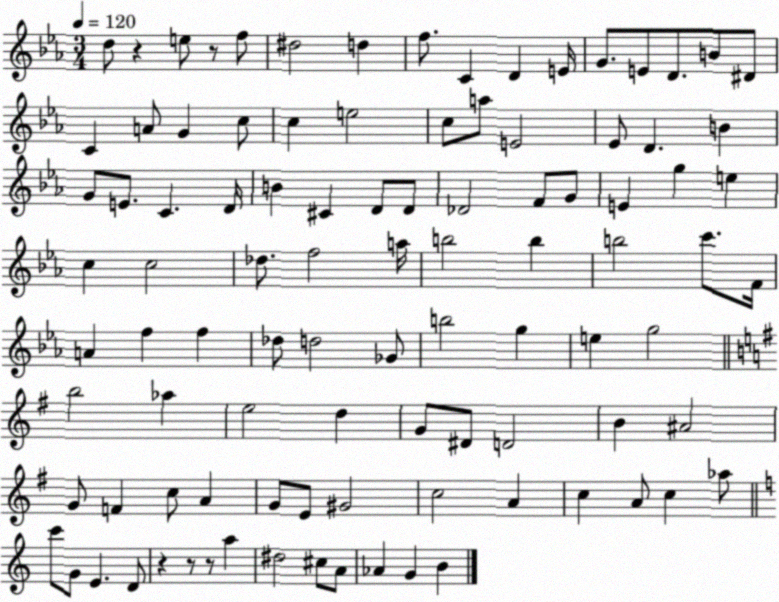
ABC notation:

X:1
T:
M:3/4
L:1/8
Q:1/4=120
K:Eb
d z2 =e z f | ^d4 =d2 | f3/2 C2 D2 =E/2 | G3/2 =E D3/2 =B ^D |
C2 =A G2 c | c2 =e4 | c =a =E4 | E D3 =B2 |
G =E3/2 C3 D/2 | =B2 ^C2 D D | _D4 F G | =E2 g2 =e2 |
c2 c4 | _d3/2 f4 =a/2 | =b4 =b2 | =b4 c'3/2 F/2 |
=A2 f2 f2 | _d =d4 _G | =b4 g2 | =e2 g4 ||
K:G
b4 _a2 | e4 d2 | G ^D =D4 | B2 ^A4 |
G =F2 c A2 | G E ^G4 | c4 A2 | c2 A c2 _a ||
K:Am
c' G E3 D | z2 z z a2 | ^d4 ^c A | _A2 G2 B2 |]